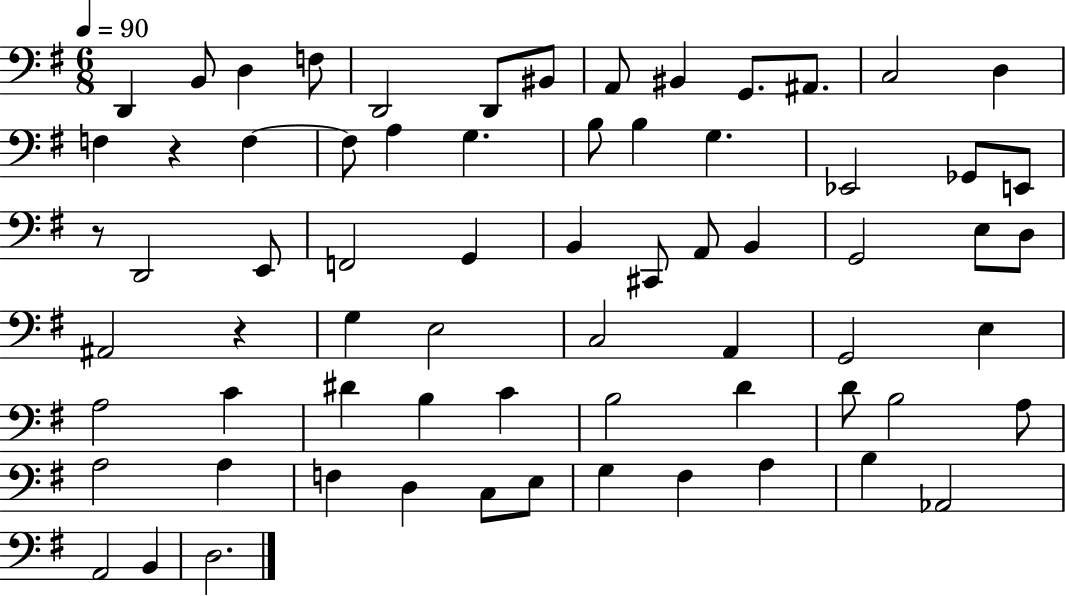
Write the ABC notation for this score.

X:1
T:
M:6/8
L:1/8
Q:1/4=90
K:G clef=bass
D,,2 B,, D,2 =F, | D,,4 D,, ^B,, | A,, ^B,,2 G,,3/2 ^A,,3/2 | C,4 D,2 |
=F,2 z2 =F,2- | =F, A,2 G,3 | B, B,2 G,3 | _E,,4 _G,, =E,, |
z D,,4 E,, | =F,,4 G,,2 | B,,2 ^C,, A,, B,,2 | G,,4 E, D, |
^A,,4 z2 | G,2 E,4 | C,4 A,,2 | G,,4 E,2 |
A,4 C2 | ^D2 B,2 C2 | B,4 D2 | D B,4 A, |
A,4 A,2 | =F,2 D,2 C, E, | G,2 F,2 A,2 | B,2 _A,,4 |
A,,4 B,,2 | D,6 |]